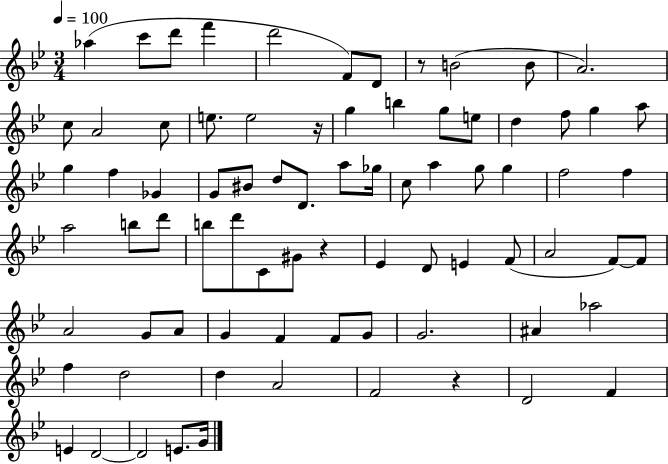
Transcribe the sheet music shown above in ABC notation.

X:1
T:
M:3/4
L:1/8
Q:1/4=100
K:Bb
(_a2 c' d' f'2 | d'4 F) D | z (=B4 =B | A6) |
c A4 c | =e3/2 =e4 z/2 | g2 =b2 g =e | d2 f g2 a |
g2 f2 _G2 | G ^B d D3/2 a _g/2 | c a2 g g2 | f4 f2 |
a4 =b d' | =b d' C ^G z2 | E2 D =E2 (F | A4 F-) F |
A4 G A | G2 F2 F G | G6 | ^A2 _a4 |
f2 d4 | d2 A4 | F4 z2 | D4 F2 |
=E2 D4- | D4 =E3/2 G/2 |]